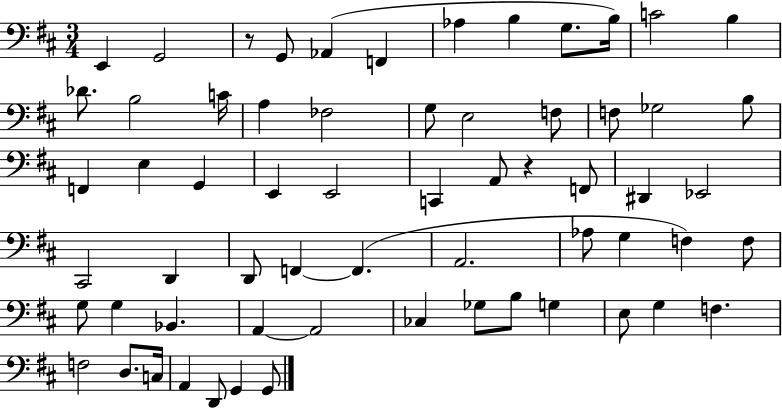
E2/q G2/h R/e G2/e Ab2/q F2/q Ab3/q B3/q G3/e. B3/s C4/h B3/q Db4/e. B3/h C4/s A3/q Fb3/h G3/e E3/h F3/e F3/e Gb3/h B3/e F2/q E3/q G2/q E2/q E2/h C2/q A2/e R/q F2/e D#2/q Eb2/h C#2/h D2/q D2/e F2/q F2/q. A2/h. Ab3/e G3/q F3/q F3/e G3/e G3/q Bb2/q. A2/q A2/h Cb3/q Gb3/e B3/e G3/q E3/e G3/q F3/q. F3/h D3/e. C3/s A2/q D2/e G2/q G2/e